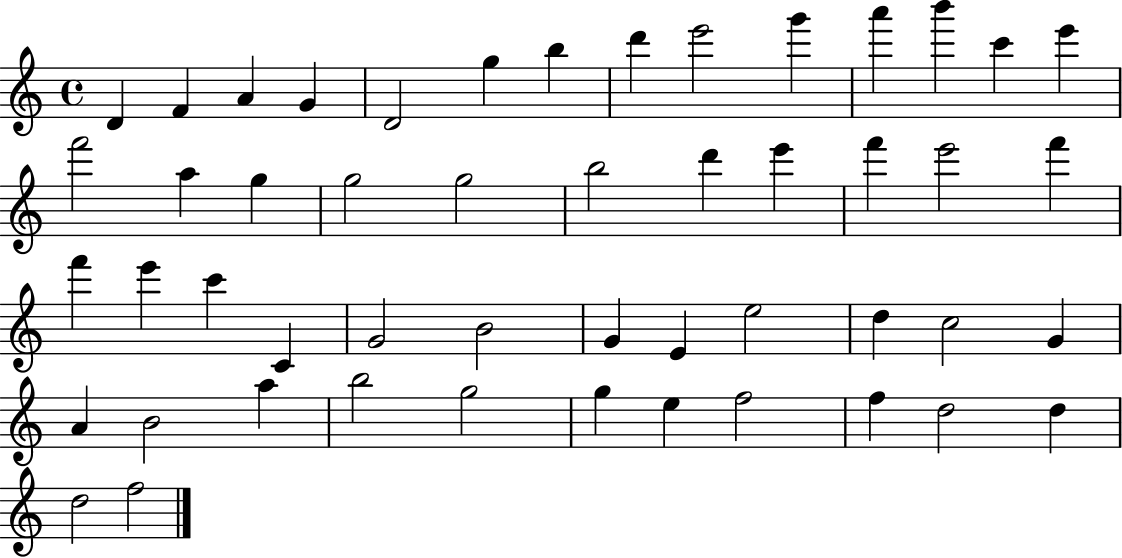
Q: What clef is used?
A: treble